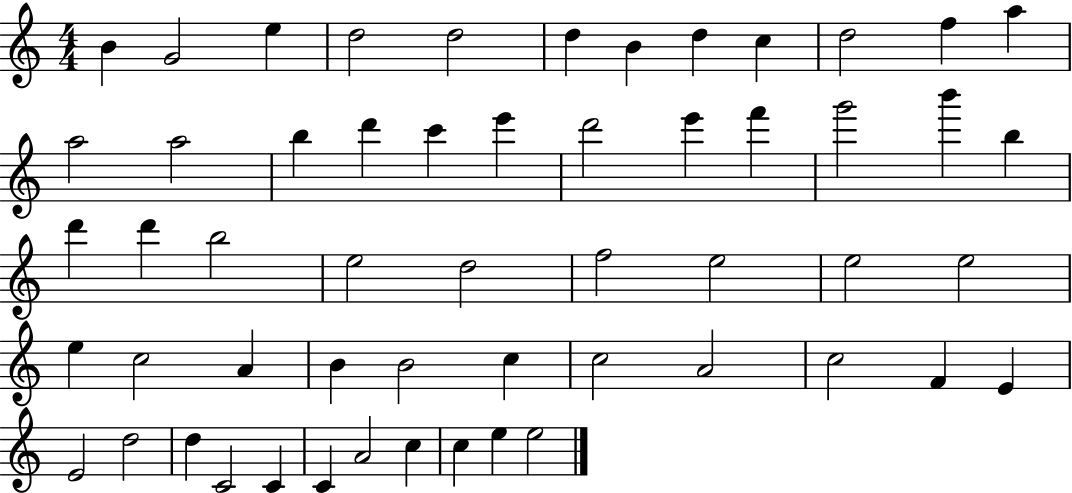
B4/q G4/h E5/q D5/h D5/h D5/q B4/q D5/q C5/q D5/h F5/q A5/q A5/h A5/h B5/q D6/q C6/q E6/q D6/h E6/q F6/q G6/h B6/q B5/q D6/q D6/q B5/h E5/h D5/h F5/h E5/h E5/h E5/h E5/q C5/h A4/q B4/q B4/h C5/q C5/h A4/h C5/h F4/q E4/q E4/h D5/h D5/q C4/h C4/q C4/q A4/h C5/q C5/q E5/q E5/h